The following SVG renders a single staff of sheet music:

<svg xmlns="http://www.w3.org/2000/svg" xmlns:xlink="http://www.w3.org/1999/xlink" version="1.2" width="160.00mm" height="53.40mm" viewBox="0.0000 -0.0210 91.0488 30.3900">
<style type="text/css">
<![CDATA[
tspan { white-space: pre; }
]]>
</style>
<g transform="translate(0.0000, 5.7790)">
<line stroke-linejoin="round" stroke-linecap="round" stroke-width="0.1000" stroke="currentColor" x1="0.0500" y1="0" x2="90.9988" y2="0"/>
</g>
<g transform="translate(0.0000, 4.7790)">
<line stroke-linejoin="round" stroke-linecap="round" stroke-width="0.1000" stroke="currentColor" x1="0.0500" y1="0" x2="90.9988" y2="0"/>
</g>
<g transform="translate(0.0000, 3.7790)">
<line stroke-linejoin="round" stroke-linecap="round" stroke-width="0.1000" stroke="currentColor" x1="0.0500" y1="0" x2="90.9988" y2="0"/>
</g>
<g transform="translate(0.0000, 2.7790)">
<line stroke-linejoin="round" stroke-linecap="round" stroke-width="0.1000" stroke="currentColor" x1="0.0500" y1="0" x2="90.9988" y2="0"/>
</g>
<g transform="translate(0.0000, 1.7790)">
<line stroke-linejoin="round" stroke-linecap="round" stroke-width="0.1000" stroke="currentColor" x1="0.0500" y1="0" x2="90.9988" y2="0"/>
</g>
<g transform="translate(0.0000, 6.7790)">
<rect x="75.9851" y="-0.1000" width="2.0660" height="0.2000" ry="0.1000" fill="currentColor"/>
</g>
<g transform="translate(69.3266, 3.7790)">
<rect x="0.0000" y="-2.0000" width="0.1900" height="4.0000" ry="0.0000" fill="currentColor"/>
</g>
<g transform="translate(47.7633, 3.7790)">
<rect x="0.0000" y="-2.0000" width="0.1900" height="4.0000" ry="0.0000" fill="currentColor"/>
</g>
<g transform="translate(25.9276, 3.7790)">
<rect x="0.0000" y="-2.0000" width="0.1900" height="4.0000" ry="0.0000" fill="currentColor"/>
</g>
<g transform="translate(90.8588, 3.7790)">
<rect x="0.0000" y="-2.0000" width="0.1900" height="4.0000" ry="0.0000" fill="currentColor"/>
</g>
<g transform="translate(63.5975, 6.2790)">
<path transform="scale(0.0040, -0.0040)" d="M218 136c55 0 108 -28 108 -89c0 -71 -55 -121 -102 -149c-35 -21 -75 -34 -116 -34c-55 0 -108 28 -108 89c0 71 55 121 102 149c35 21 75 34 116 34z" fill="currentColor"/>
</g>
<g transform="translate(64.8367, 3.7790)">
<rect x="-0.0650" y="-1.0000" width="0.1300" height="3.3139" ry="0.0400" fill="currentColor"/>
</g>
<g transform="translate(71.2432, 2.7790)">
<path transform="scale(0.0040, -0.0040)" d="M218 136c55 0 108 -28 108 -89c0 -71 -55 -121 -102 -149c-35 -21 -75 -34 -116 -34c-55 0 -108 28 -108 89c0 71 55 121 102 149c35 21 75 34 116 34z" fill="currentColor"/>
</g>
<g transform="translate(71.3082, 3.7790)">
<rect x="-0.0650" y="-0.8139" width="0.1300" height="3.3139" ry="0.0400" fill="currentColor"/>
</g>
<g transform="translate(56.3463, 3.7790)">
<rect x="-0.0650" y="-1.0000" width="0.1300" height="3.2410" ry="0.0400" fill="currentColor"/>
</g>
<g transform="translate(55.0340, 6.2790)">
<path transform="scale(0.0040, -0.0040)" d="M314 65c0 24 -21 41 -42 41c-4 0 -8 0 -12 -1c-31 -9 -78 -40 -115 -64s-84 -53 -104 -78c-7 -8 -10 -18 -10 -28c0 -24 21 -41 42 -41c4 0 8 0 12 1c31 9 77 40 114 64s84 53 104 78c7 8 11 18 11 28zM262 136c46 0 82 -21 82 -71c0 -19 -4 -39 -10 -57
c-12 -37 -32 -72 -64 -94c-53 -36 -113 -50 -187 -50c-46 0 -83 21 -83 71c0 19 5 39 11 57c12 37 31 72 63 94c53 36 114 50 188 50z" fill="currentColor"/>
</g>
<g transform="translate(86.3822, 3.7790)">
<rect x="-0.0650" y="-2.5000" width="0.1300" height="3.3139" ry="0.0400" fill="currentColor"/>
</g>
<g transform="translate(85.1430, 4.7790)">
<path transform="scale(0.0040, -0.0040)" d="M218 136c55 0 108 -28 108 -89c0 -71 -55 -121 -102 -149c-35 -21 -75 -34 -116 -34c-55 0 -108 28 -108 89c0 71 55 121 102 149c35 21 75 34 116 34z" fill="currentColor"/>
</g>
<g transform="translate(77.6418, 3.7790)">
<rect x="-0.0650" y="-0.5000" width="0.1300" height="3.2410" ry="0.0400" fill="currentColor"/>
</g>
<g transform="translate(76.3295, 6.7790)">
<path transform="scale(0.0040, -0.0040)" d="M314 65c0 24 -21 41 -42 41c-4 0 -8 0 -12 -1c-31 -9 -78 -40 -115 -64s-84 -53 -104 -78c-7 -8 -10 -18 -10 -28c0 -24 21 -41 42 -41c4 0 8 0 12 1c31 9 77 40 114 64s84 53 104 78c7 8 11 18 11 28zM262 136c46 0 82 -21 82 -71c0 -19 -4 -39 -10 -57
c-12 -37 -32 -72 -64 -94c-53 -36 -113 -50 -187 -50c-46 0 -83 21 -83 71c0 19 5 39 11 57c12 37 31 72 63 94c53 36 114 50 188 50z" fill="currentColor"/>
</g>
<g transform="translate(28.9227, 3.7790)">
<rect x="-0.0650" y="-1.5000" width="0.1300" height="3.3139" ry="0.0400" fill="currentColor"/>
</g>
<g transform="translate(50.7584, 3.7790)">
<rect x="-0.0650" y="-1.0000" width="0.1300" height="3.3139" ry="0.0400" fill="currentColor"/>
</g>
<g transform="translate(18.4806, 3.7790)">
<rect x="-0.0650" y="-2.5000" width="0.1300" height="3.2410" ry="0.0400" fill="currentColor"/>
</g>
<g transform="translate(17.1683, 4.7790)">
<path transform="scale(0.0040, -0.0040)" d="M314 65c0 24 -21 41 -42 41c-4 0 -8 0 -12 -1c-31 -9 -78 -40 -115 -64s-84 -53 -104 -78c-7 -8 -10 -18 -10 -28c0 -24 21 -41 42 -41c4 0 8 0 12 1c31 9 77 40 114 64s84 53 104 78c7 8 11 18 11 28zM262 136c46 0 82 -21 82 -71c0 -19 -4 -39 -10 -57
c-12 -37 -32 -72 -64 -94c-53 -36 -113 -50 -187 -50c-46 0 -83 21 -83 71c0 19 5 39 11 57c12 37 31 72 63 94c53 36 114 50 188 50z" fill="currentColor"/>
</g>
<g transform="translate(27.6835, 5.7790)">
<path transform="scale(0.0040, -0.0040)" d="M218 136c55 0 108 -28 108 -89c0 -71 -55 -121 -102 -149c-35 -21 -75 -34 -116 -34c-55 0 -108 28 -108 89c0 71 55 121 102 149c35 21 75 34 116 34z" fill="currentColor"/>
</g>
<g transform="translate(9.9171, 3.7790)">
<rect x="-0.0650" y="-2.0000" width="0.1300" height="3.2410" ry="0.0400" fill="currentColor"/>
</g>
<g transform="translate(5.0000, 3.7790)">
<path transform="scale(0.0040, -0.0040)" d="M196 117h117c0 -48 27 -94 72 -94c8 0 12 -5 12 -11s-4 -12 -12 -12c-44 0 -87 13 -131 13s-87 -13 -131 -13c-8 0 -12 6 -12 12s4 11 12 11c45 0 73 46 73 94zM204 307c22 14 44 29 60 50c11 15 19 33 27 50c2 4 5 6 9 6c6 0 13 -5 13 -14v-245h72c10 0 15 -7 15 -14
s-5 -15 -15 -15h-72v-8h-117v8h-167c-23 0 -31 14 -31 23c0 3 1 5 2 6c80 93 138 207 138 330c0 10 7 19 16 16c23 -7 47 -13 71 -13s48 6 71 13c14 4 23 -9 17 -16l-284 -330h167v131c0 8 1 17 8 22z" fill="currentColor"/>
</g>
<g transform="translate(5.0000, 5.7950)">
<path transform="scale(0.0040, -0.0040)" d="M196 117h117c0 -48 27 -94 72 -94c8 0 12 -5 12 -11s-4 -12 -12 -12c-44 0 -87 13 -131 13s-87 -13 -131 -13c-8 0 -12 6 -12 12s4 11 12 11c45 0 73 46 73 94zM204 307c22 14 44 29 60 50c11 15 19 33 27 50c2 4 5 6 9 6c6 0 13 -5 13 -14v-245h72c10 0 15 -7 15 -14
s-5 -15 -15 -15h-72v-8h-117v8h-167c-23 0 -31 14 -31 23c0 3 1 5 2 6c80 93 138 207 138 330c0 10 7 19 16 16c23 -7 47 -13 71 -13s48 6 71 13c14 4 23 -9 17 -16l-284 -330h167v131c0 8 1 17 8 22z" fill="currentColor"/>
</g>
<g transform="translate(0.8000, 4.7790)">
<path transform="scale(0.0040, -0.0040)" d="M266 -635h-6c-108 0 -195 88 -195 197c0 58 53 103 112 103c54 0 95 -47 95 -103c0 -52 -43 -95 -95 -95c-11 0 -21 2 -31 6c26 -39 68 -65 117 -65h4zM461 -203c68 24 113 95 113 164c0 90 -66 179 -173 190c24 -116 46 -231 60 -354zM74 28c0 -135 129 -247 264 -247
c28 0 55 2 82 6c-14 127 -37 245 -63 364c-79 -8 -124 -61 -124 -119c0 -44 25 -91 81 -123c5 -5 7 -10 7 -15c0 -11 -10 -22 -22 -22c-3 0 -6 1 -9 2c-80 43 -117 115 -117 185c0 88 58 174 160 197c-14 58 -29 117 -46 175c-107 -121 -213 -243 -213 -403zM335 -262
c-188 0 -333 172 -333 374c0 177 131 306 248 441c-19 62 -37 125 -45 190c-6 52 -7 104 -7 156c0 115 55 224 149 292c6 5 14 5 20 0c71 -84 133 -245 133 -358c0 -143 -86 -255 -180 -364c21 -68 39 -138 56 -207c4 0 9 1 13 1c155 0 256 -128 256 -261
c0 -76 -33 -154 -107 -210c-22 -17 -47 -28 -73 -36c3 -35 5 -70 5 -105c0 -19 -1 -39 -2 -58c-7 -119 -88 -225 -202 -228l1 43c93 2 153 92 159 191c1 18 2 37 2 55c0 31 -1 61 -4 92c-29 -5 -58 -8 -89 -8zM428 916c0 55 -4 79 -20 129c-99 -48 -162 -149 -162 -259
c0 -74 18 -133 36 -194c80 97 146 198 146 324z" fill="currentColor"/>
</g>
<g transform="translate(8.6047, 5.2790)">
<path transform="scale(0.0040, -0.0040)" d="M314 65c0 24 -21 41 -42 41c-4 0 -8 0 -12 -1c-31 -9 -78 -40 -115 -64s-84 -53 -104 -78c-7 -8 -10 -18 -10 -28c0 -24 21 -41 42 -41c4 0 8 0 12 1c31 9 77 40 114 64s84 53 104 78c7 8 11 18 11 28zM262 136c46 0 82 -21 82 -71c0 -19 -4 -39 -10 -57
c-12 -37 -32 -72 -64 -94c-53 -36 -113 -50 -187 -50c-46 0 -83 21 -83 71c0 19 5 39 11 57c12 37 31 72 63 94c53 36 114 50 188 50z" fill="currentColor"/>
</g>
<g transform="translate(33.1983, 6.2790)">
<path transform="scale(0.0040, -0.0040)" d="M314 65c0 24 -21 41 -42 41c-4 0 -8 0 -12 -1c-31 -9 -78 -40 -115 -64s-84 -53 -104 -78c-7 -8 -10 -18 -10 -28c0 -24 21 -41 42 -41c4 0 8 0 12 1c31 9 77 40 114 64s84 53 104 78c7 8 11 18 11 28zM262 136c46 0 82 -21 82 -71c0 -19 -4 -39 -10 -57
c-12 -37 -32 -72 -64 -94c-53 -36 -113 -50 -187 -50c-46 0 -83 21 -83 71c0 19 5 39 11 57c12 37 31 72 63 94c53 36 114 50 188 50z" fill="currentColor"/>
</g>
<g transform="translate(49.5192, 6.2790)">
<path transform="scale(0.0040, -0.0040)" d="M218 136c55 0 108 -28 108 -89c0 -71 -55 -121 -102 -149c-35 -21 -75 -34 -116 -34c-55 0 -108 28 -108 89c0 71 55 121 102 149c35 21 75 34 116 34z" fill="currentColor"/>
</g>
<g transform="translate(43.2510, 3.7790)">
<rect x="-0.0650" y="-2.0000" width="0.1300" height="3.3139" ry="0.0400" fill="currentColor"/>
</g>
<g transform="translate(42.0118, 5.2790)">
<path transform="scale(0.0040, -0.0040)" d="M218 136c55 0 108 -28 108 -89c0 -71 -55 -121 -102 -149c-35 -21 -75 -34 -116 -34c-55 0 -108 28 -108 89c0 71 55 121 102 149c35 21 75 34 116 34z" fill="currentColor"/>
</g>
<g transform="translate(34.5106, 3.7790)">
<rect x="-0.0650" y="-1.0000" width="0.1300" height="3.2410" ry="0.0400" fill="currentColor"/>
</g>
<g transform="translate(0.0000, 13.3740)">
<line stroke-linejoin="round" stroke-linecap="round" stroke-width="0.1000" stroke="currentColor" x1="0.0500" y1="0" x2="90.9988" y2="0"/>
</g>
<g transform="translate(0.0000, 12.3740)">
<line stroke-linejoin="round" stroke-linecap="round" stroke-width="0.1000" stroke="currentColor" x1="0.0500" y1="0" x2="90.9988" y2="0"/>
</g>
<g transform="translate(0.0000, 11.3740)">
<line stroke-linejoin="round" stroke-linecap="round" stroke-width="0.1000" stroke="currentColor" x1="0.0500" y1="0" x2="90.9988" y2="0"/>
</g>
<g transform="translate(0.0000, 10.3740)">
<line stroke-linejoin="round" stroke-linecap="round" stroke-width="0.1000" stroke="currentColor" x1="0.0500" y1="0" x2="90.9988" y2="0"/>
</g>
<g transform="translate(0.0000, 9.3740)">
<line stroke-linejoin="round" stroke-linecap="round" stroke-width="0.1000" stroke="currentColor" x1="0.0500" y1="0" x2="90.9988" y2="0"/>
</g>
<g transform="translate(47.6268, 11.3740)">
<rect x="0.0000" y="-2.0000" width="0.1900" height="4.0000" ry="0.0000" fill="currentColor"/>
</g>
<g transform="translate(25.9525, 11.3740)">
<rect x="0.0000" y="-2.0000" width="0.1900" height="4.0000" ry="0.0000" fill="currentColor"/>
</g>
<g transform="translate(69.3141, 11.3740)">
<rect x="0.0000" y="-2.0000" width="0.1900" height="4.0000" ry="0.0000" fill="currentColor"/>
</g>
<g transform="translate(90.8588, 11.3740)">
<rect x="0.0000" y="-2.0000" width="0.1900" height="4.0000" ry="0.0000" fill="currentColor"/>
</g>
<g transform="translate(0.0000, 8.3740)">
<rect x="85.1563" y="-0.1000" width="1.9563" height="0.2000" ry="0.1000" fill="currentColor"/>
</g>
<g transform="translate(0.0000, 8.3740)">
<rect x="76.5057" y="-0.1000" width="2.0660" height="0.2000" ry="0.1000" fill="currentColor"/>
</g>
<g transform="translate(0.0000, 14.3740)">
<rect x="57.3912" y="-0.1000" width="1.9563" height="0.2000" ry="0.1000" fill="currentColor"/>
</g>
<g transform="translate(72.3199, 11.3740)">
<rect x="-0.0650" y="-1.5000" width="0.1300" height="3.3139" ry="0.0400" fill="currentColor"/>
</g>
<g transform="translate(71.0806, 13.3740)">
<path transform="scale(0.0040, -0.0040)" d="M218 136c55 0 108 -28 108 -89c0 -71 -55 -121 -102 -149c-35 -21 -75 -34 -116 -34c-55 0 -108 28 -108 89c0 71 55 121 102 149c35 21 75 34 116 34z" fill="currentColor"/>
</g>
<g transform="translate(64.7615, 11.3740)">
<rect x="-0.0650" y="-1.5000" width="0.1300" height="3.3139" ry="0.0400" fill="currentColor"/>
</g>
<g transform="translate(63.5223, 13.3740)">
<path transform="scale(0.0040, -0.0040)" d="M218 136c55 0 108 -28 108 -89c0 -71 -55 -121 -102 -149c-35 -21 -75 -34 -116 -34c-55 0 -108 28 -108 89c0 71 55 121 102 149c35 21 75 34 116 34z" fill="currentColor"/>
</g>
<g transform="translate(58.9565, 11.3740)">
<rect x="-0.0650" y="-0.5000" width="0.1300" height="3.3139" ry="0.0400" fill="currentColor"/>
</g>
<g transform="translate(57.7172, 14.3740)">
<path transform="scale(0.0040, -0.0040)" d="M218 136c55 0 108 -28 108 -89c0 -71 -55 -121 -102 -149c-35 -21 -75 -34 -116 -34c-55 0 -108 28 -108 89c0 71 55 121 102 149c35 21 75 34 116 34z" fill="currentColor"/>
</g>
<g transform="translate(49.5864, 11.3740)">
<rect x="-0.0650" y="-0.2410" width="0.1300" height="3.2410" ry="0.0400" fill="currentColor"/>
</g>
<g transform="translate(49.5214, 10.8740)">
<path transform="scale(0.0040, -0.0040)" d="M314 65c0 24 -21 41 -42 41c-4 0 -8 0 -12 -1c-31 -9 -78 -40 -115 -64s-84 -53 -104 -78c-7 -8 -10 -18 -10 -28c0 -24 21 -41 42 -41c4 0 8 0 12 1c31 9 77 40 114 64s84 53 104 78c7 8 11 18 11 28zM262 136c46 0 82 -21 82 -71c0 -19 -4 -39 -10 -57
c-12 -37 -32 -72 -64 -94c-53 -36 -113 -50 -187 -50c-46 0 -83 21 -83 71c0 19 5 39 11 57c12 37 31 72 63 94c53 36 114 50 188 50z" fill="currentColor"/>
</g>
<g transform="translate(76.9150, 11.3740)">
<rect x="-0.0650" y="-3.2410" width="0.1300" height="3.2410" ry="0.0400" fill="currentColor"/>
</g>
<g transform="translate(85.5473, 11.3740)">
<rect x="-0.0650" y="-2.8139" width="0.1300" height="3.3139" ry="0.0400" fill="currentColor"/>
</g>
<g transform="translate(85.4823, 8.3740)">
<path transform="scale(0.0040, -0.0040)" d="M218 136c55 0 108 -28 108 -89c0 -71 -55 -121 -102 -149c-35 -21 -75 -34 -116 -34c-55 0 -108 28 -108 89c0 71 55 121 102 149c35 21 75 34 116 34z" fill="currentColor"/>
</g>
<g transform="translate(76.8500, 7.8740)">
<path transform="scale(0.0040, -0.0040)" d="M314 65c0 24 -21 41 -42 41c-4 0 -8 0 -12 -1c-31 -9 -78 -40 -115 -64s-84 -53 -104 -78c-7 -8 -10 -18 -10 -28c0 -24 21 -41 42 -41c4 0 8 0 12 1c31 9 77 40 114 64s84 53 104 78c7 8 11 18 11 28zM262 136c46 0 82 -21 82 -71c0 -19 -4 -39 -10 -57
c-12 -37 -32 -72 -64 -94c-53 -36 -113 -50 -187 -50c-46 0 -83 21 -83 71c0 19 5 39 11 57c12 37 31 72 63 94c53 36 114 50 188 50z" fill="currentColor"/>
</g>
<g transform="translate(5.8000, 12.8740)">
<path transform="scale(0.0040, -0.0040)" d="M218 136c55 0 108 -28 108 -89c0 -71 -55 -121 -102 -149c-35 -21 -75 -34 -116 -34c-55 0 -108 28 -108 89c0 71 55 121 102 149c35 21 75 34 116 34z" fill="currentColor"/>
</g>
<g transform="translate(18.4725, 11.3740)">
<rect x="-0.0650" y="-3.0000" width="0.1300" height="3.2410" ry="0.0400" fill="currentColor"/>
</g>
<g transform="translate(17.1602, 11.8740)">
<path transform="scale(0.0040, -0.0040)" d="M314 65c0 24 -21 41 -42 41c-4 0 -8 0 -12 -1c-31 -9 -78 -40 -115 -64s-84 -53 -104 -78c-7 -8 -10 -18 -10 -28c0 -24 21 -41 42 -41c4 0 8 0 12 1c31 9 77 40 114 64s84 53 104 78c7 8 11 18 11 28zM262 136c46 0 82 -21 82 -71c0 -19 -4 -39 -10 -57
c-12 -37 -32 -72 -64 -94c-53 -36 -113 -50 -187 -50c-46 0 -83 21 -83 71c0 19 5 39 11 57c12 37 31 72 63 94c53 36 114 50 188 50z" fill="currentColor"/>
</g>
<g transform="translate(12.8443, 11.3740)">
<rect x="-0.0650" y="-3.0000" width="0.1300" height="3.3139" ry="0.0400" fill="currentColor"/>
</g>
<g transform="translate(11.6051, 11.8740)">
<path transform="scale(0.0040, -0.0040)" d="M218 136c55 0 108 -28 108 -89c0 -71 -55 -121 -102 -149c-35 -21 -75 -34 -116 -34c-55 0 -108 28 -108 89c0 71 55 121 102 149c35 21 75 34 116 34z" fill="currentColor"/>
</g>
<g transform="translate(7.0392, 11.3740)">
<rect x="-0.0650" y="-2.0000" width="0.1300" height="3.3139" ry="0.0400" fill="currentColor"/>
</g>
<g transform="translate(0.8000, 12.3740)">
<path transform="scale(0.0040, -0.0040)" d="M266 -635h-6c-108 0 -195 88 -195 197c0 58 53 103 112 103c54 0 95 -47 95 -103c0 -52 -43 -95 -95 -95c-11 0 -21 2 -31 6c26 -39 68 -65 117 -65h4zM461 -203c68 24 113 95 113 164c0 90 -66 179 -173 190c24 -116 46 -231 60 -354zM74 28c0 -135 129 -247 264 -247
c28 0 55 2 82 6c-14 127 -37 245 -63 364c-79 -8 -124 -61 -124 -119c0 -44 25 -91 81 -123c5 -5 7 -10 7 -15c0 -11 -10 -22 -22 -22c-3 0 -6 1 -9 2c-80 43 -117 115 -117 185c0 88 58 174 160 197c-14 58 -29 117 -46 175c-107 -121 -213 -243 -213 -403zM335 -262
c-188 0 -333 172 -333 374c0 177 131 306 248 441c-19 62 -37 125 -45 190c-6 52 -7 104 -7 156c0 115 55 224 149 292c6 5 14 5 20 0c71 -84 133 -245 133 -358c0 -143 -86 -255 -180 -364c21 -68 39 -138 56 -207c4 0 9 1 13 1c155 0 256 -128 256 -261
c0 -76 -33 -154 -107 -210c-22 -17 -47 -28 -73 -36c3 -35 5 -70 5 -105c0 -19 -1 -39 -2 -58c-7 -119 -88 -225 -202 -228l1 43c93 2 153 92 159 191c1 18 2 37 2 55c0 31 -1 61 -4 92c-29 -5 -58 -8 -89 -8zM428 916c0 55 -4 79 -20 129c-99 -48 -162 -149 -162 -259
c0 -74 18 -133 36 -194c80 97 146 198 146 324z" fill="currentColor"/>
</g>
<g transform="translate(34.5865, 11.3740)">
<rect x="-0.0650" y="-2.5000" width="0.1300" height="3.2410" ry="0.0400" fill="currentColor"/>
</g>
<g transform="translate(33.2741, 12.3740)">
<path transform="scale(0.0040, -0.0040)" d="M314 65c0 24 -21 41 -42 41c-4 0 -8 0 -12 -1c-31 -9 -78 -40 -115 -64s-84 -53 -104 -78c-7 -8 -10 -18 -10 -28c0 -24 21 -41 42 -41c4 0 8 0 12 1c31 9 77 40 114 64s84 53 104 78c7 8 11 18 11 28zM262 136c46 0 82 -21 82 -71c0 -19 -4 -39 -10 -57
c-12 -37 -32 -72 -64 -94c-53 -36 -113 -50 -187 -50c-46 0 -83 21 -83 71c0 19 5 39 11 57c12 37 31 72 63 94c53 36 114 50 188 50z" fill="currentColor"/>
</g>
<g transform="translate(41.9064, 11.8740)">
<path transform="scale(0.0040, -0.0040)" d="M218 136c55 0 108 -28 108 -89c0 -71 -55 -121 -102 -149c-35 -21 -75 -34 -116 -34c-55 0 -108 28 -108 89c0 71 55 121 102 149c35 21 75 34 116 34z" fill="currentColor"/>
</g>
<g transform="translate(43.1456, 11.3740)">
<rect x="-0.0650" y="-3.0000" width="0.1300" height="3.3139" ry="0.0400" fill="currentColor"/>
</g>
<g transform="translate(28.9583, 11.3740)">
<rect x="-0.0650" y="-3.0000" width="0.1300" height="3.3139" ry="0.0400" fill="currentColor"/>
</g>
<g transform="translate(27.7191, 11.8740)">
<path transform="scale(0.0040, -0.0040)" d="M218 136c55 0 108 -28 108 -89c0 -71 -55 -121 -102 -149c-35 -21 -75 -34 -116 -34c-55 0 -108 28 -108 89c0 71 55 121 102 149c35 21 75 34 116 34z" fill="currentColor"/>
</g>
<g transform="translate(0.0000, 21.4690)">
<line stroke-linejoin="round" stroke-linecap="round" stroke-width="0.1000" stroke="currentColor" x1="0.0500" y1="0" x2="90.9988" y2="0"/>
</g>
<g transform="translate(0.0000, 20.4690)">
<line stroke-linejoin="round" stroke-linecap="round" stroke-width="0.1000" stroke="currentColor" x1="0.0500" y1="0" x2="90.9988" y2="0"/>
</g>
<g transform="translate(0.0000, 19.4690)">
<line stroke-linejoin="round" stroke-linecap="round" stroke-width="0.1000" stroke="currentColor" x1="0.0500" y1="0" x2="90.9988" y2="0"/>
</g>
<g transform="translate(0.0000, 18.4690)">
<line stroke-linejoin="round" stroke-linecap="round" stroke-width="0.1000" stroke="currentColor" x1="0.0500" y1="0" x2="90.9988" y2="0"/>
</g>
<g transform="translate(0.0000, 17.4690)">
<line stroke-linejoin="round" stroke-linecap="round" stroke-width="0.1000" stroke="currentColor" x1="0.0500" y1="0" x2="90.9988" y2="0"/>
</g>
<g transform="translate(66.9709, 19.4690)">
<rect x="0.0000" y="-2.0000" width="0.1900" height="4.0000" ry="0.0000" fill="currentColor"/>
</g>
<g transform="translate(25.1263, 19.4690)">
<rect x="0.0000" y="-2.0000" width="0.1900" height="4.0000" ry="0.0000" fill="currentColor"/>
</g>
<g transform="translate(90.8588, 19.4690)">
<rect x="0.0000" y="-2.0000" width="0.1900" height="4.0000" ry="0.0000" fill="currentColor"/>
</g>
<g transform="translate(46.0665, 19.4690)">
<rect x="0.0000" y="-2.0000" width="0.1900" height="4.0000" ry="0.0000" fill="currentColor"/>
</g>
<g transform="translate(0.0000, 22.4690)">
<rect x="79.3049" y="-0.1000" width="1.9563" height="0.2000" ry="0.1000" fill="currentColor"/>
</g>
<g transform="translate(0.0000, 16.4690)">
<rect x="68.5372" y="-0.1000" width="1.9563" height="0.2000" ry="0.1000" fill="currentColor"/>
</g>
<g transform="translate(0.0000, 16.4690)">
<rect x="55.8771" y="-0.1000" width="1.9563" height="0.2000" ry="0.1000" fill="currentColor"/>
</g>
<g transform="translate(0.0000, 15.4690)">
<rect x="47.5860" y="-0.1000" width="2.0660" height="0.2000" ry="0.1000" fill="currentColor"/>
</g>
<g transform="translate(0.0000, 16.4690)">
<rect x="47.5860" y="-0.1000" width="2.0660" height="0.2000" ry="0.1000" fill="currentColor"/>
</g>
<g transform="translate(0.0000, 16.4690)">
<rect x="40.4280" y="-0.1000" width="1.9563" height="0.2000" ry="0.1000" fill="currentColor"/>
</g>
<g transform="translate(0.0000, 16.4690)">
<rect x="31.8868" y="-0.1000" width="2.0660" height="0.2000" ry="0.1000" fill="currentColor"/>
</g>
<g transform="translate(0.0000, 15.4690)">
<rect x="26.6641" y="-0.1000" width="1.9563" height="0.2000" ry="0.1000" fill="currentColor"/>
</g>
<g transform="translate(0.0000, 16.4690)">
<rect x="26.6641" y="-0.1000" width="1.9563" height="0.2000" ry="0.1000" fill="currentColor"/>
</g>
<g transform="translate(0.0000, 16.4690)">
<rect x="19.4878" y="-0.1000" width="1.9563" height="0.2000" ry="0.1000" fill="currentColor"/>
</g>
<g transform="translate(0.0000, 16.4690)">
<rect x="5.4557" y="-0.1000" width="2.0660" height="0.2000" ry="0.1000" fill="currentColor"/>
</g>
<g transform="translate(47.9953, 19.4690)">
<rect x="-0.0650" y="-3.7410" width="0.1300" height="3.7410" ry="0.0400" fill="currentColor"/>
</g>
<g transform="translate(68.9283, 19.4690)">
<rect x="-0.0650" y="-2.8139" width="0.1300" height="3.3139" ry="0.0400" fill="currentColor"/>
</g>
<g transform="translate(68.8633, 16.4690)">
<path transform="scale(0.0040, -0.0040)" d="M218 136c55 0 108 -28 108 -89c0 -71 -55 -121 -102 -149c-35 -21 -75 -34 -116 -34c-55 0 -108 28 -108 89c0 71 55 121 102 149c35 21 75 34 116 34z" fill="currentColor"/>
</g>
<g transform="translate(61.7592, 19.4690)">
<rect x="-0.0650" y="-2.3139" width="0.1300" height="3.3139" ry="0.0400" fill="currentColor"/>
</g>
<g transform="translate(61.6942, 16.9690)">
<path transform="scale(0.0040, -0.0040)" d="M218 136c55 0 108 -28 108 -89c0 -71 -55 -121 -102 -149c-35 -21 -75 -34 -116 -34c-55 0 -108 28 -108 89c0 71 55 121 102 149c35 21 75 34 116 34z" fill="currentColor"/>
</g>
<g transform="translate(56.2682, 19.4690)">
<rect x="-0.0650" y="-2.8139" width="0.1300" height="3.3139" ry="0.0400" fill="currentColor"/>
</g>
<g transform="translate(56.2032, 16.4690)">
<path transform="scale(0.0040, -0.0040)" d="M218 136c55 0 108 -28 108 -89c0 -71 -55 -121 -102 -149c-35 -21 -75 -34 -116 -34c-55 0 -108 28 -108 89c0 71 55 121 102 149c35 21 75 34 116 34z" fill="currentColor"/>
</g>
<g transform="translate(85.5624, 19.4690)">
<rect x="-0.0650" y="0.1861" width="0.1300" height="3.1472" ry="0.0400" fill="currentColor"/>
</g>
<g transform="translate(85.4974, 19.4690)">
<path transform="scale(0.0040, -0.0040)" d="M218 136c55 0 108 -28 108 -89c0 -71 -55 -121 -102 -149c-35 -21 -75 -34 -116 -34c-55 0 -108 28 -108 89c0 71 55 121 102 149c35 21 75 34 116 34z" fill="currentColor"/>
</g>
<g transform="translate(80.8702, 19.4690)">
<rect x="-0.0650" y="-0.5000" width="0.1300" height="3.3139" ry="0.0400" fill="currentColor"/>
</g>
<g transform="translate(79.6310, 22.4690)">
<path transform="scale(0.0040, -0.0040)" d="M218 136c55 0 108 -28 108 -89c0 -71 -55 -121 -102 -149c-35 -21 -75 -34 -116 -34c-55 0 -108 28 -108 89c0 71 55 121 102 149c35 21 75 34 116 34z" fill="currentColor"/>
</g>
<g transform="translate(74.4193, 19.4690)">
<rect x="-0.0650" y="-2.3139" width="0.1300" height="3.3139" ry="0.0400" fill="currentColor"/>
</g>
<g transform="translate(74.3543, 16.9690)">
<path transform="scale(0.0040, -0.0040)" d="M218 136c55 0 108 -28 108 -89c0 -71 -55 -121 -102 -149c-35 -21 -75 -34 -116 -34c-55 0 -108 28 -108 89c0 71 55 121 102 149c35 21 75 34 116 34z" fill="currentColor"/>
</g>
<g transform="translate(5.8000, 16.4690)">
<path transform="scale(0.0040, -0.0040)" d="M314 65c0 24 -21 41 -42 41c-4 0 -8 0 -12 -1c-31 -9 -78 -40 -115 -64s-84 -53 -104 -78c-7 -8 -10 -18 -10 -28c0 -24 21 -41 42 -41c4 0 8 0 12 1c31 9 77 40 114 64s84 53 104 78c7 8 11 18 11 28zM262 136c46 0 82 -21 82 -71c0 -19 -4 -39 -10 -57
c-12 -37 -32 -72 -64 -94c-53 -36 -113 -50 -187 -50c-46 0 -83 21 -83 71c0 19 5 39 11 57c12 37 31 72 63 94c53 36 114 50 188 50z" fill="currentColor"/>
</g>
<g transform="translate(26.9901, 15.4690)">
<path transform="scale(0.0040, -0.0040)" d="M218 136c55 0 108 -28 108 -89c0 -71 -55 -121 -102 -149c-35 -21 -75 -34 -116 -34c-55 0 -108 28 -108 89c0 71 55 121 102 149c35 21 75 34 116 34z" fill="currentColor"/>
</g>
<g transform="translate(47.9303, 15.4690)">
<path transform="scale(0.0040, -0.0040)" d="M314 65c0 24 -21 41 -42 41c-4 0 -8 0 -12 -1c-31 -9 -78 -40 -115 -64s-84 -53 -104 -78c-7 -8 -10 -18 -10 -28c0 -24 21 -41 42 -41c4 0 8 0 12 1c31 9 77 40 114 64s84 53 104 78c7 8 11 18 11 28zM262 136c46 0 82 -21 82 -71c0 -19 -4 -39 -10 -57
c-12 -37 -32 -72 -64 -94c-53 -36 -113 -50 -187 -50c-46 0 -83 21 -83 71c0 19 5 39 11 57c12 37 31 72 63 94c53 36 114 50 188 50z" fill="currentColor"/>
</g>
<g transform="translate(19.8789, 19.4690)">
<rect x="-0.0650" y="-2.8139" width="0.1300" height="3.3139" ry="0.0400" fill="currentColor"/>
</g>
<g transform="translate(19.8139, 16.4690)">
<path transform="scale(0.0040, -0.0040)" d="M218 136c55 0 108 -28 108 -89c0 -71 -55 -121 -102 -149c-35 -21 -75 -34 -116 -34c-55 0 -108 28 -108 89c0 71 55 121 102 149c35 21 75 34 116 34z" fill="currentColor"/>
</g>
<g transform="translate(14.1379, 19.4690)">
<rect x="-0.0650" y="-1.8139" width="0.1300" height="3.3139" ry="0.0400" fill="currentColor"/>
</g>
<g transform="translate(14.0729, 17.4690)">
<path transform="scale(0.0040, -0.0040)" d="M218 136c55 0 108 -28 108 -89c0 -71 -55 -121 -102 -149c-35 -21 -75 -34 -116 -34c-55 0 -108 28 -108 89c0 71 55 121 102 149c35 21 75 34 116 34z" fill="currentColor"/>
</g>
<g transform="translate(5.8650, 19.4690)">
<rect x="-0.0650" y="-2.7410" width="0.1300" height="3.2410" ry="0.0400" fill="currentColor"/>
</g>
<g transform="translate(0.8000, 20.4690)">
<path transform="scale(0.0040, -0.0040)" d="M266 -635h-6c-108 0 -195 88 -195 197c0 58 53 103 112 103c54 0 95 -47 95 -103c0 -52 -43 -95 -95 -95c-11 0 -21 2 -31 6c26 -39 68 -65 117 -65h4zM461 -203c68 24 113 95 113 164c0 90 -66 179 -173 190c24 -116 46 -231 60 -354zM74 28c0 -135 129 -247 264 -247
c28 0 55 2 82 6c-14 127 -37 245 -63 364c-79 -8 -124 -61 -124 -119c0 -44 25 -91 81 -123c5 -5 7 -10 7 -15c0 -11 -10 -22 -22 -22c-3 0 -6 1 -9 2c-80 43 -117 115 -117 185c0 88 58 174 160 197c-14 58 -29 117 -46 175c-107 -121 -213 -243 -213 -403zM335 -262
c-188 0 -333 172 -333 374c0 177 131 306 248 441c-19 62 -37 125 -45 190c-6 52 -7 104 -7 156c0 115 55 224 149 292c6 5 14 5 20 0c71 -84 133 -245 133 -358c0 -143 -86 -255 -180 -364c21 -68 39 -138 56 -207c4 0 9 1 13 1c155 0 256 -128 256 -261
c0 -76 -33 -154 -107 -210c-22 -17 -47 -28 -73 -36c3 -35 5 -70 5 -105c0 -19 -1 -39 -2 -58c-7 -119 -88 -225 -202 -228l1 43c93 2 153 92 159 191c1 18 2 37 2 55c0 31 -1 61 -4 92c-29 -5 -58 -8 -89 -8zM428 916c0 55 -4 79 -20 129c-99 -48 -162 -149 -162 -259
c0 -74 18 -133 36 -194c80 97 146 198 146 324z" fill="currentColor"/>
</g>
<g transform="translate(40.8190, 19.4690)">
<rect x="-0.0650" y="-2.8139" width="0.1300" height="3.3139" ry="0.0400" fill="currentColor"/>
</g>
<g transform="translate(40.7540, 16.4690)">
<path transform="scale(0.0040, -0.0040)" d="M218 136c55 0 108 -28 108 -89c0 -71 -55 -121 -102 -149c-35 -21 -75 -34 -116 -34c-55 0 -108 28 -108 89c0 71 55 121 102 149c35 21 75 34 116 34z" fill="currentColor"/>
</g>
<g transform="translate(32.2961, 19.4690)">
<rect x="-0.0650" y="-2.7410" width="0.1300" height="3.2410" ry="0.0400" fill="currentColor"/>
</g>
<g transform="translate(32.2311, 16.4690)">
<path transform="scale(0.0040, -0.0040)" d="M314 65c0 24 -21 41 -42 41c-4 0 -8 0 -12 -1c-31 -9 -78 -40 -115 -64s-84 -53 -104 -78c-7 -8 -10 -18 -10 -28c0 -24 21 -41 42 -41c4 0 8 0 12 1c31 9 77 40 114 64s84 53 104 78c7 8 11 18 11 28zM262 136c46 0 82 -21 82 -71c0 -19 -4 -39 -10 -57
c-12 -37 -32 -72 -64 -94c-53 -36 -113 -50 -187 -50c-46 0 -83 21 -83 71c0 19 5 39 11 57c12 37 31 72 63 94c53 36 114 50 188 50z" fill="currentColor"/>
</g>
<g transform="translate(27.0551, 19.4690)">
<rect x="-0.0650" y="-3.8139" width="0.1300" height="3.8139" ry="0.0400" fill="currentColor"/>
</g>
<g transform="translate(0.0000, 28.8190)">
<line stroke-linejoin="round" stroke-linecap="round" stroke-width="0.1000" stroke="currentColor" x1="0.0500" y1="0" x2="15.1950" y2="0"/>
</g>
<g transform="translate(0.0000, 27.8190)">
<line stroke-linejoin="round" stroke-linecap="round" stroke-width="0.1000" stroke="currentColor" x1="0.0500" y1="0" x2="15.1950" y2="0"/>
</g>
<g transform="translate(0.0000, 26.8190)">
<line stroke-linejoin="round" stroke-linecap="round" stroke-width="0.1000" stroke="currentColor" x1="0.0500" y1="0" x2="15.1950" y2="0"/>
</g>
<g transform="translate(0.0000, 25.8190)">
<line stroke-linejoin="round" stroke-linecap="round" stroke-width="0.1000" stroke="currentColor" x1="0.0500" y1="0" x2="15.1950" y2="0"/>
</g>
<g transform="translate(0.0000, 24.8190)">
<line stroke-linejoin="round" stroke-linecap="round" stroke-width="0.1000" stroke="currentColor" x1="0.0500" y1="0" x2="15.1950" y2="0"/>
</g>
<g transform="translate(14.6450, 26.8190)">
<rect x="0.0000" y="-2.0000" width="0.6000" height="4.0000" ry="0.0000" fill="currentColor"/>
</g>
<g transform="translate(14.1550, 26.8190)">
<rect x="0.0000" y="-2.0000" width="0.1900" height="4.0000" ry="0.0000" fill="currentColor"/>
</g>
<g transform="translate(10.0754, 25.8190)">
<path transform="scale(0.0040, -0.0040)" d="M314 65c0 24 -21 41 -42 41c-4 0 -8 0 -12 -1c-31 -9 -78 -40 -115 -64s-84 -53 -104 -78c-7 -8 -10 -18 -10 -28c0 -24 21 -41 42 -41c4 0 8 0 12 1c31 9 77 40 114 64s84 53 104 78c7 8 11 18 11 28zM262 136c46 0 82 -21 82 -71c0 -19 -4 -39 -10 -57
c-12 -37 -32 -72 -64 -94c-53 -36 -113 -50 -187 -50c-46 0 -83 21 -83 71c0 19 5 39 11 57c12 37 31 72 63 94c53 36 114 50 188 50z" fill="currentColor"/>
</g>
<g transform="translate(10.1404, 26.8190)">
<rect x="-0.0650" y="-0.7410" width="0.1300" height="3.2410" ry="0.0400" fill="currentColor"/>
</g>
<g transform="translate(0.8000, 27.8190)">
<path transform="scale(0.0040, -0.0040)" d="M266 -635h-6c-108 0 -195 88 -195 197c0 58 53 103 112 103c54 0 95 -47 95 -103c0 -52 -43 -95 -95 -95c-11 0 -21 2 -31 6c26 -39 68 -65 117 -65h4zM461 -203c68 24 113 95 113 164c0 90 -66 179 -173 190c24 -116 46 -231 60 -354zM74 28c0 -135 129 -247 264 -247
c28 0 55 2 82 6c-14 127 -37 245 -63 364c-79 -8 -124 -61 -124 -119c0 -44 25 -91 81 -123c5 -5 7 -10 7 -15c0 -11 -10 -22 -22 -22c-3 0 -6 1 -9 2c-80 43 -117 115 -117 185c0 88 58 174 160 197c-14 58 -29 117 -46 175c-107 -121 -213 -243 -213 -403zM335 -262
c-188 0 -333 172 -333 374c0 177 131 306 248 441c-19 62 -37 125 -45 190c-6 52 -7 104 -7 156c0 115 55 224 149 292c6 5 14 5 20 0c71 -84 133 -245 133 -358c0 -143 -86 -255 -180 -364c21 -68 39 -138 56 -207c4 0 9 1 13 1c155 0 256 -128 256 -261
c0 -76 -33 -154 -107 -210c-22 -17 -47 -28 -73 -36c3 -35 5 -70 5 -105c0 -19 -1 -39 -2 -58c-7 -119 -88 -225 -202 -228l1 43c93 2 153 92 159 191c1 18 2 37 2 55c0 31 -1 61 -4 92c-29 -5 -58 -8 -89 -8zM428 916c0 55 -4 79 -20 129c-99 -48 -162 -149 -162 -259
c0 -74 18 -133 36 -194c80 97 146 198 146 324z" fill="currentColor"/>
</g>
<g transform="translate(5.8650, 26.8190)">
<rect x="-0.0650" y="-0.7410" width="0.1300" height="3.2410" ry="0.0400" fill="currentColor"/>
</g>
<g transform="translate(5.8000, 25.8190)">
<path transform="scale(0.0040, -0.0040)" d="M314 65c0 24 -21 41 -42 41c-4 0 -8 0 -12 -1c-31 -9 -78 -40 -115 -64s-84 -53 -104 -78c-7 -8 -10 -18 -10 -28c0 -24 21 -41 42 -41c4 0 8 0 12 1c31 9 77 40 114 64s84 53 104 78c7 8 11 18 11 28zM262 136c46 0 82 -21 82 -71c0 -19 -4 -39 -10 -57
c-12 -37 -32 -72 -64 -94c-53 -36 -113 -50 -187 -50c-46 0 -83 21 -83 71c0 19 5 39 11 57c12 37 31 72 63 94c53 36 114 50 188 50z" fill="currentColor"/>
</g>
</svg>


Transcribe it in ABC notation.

X:1
T:
M:4/4
L:1/8
K:C
F4 G4 | E2 D4 F2 | D2 D4 D2 | d2 C4 G2 |
F2 A2 A4 | A2 G4 A2 | c4 C2 E2 | E2 b4 a2 |
a4 f2 a2 | c'2 a4 a2 | c'4 a2 g2 | a2 g2 C2 B2 |
d4 d4 |]